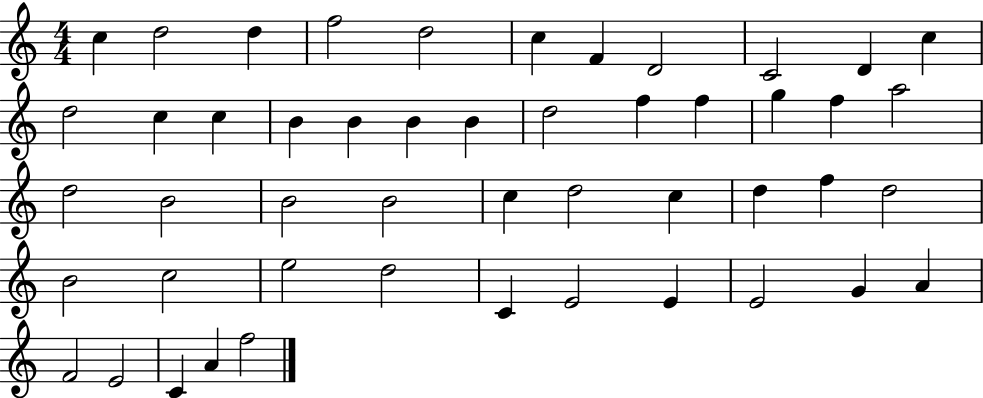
X:1
T:
M:4/4
L:1/8
K:C
c2 d4 d2 | f4 d4 | c2 F2 D4 | C4 D2 c2 |
d4 c2 c2 | B2 B2 B2 B2 | d4 f2 f2 | g2 f2 a4 |
d4 B4 | B4 B4 | c2 d4 c2 | d2 f2 d4 |
B4 c4 | e4 d4 | C2 E4 E2 | E4 G2 A2 |
F4 E4 | C2 A2 f4 |]